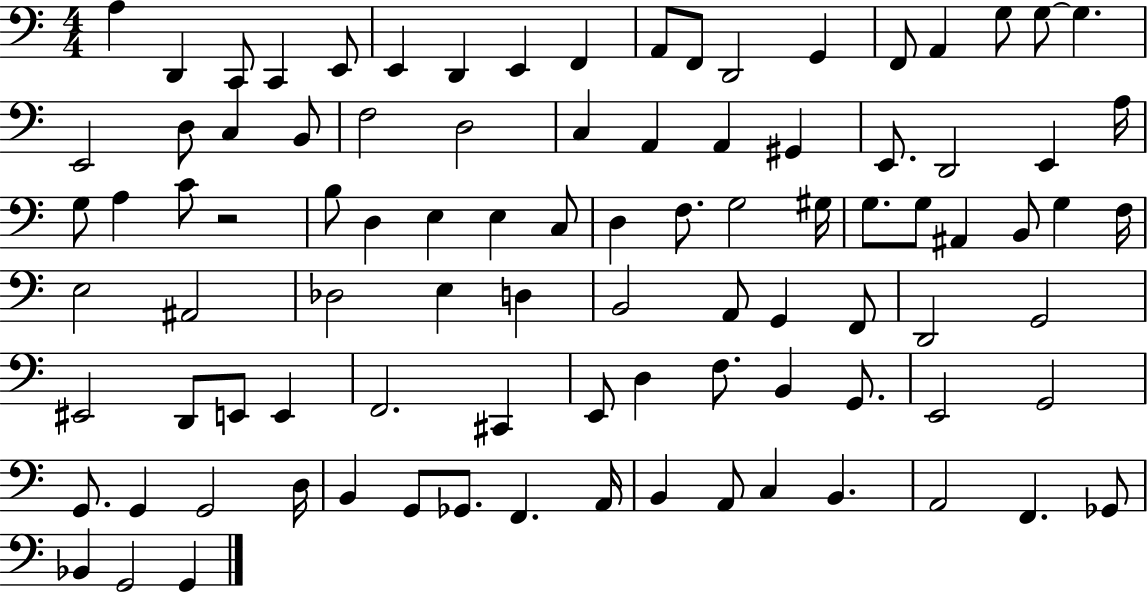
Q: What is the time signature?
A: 4/4